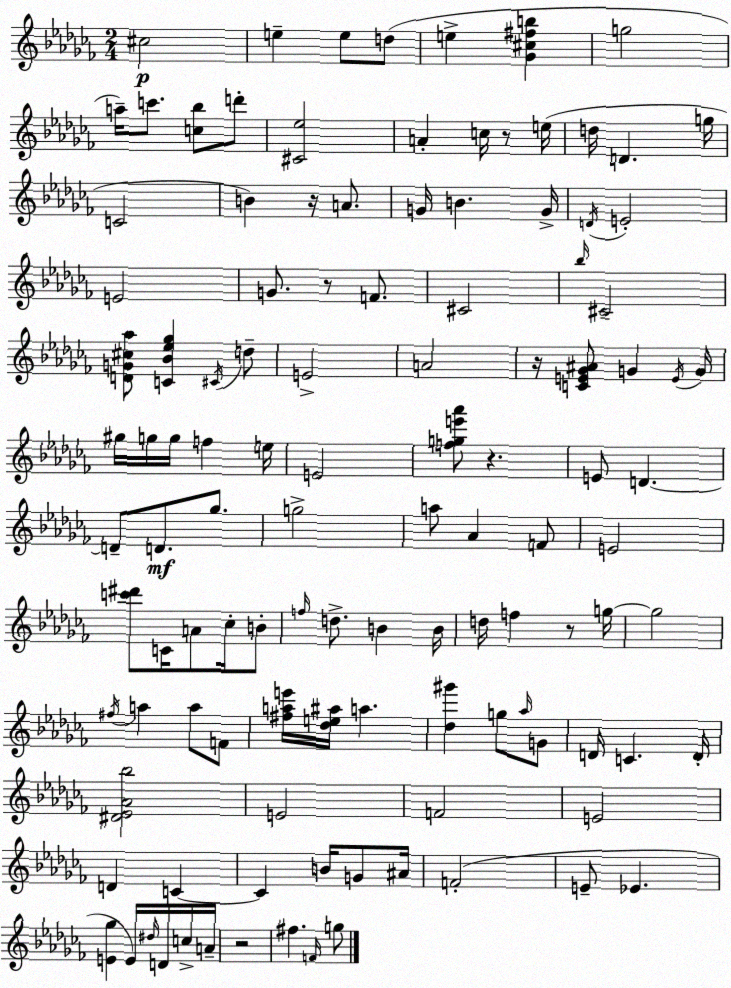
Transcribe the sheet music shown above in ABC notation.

X:1
T:
M:2/4
L:1/8
K:Abm
!p!^c4 | !tenuto!=e2 =e (=d | !accent!=e2 [G^c^f=b]2 | =g4 |
!tenuto!=a/2) =c'3/2 [=cb] .=d' | [^Ce]4 | .=A2 =c/2 z (=e/2 | =d/2 =D3 =g/2 |
=C4 | =B2) z/2 =A3/2 | =G/2 =B3 !accent!=G/2 | {/=D/2} .=E4 |
=E4 | =G3/2 z =F3/2 | ^C4 | {b/2} !tenuto!^C4 |
[=D=G^ca] [=CBe_g]2 {/^C/2} !tenuto!=d | !accent!=E4 | =A4 | z/2 [=C=EG^A] =G2 {/=E/2} =G/2 |
^g/2 =g/2 =g/2 =f2 =e/2 | =E4 | [=f=g=e'a'] z3 | =E =D3- |
!tenuto!=D !mf!=D3/2 g3/2 | !accent!=g4 | =a _A2 =F | =E4 |
[=c'^d'] =C/2 =A ._c/2 .=B | {=f/2} !accent!=d3/2 =B2 =B/2 | =d/2 =f2 z =g/2- | =g4 |
{/^f/2} =a2 =a =F | [^f=a=e']/2 [d=e^a]/2 =a3 | [d^g']2 =g {a/2} =G | =D/2 =C3 .=D/2 |
[^DEAb]4 | =E4 | =F4 | =E4 |
=D2 =C2- | =C2 =B/2 =G ^A/2 | (.=F4 | !tenuto!=E _E3 |
[=Eg]2 =E/2) {^d/2} =D/2 !accent!=c/2 !tenuto!=A/2 | z4 | ^f3 {=F/2} =g |]